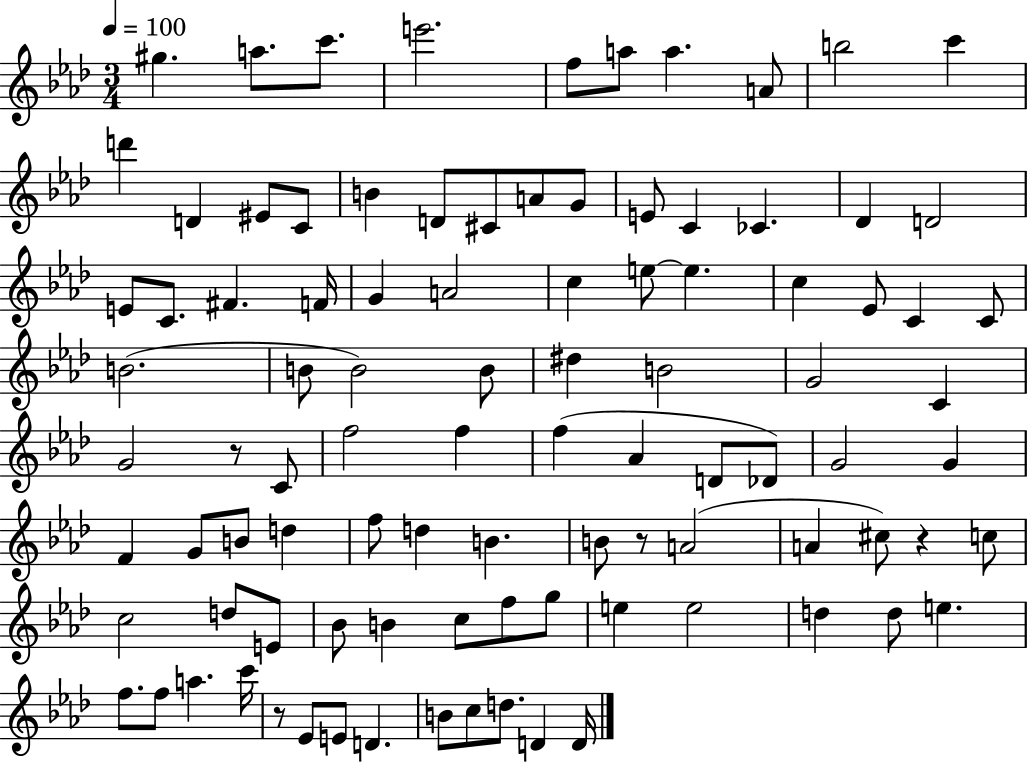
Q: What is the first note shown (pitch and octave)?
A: G#5